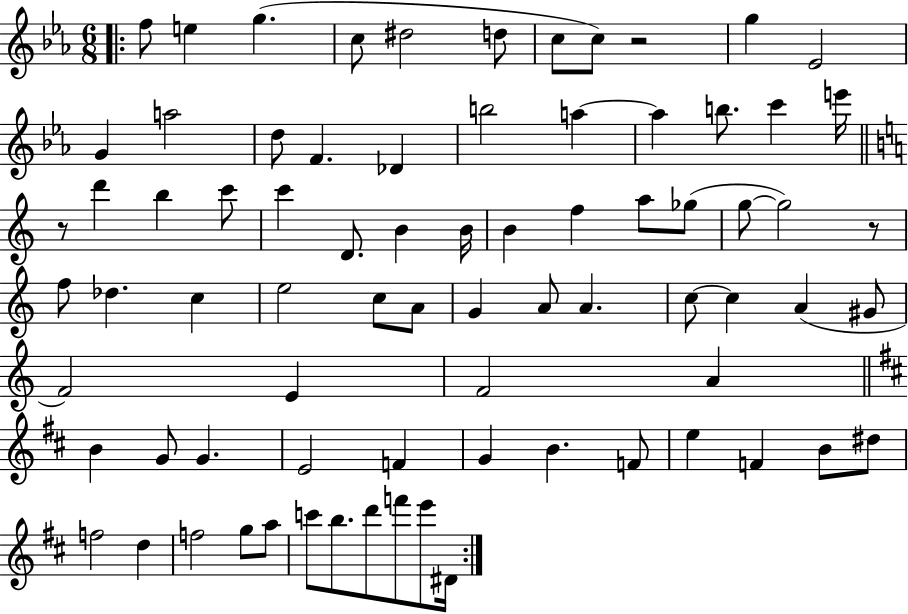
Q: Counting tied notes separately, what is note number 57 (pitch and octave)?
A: G4